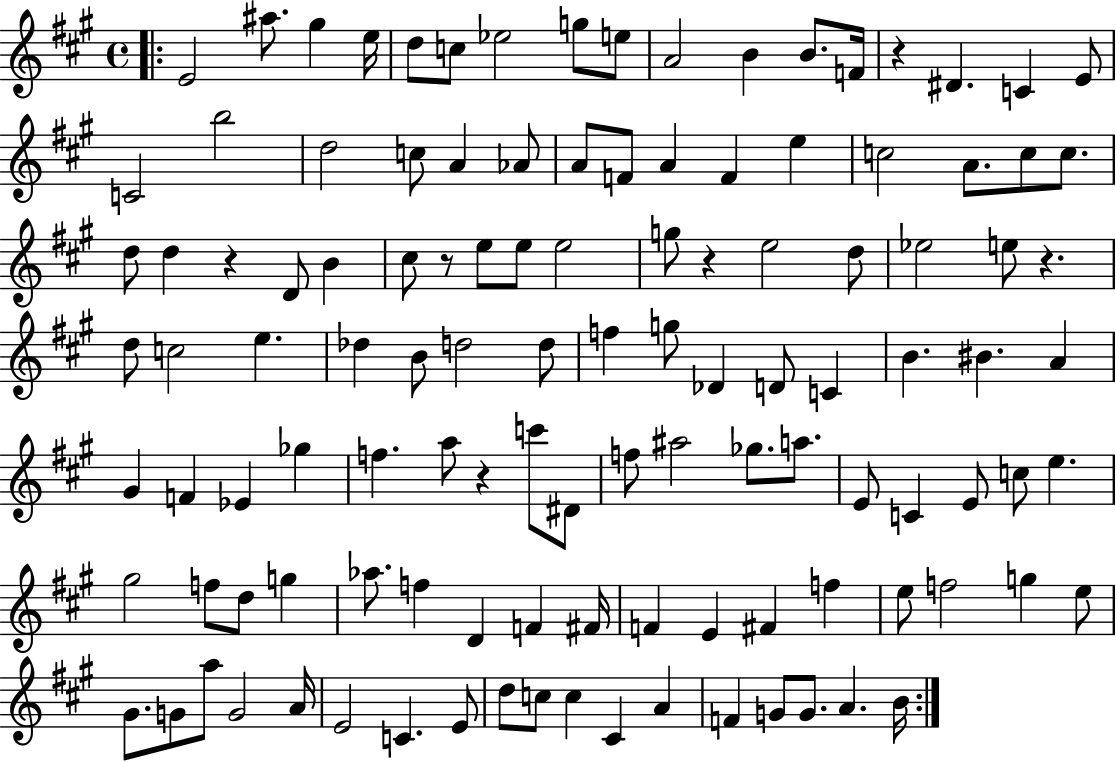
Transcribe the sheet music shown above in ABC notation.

X:1
T:
M:C
L:1/8
K:A
|: E4 ^a3/2 g2 e/2 | d =c _e4 =g =e | A4 B2 B3/2 =F/2 | z2 ^D3 =C2 E |
=C4 b4 | d4 =c A2 _A | A =F A2 =F2 e2 | =c4 A3/2 =c =c3/2 |
d d2 z2 D B2 | c z e e e4 | =g z2 e4 d | _e4 =e z3 |
d =c4 e3 | _d2 B =d4 =d | =f2 =g _D2 =D =C2 | B3 ^B3 A2 |
G2 =F2 _E2 _g2 | =f3 a z2 =c' ^D | =f ^a4 _g3/2 =a3/2 | E =C2 E =c e3 |
g4 =f d =g2 | _a3/2 =f2 D2 =F2 ^F/2 | =F2 E2 ^F2 =f2 | e =f4 =g2 e |
G3/2 =G a =G4 A/2 | E4 =C3 E | d =c =c2 ^C2 A2 | =F2 =G =G3/2 A3 B/2 :|